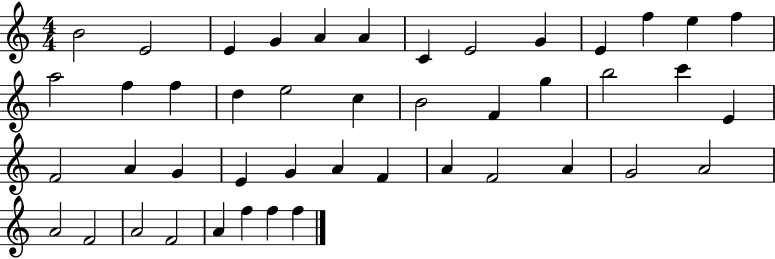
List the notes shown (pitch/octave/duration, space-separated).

B4/h E4/h E4/q G4/q A4/q A4/q C4/q E4/h G4/q E4/q F5/q E5/q F5/q A5/h F5/q F5/q D5/q E5/h C5/q B4/h F4/q G5/q B5/h C6/q E4/q F4/h A4/q G4/q E4/q G4/q A4/q F4/q A4/q F4/h A4/q G4/h A4/h A4/h F4/h A4/h F4/h A4/q F5/q F5/q F5/q